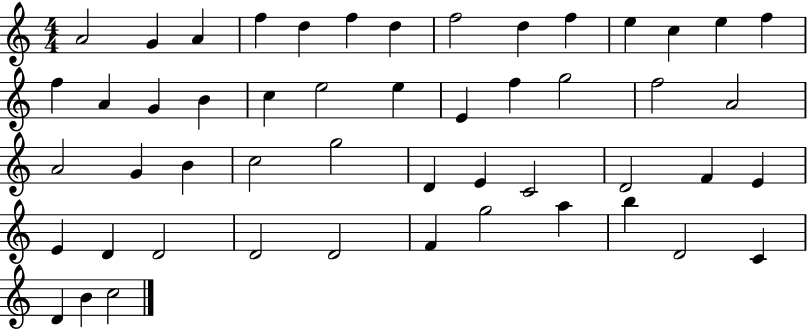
{
  \clef treble
  \numericTimeSignature
  \time 4/4
  \key c \major
  a'2 g'4 a'4 | f''4 d''4 f''4 d''4 | f''2 d''4 f''4 | e''4 c''4 e''4 f''4 | \break f''4 a'4 g'4 b'4 | c''4 e''2 e''4 | e'4 f''4 g''2 | f''2 a'2 | \break a'2 g'4 b'4 | c''2 g''2 | d'4 e'4 c'2 | d'2 f'4 e'4 | \break e'4 d'4 d'2 | d'2 d'2 | f'4 g''2 a''4 | b''4 d'2 c'4 | \break d'4 b'4 c''2 | \bar "|."
}